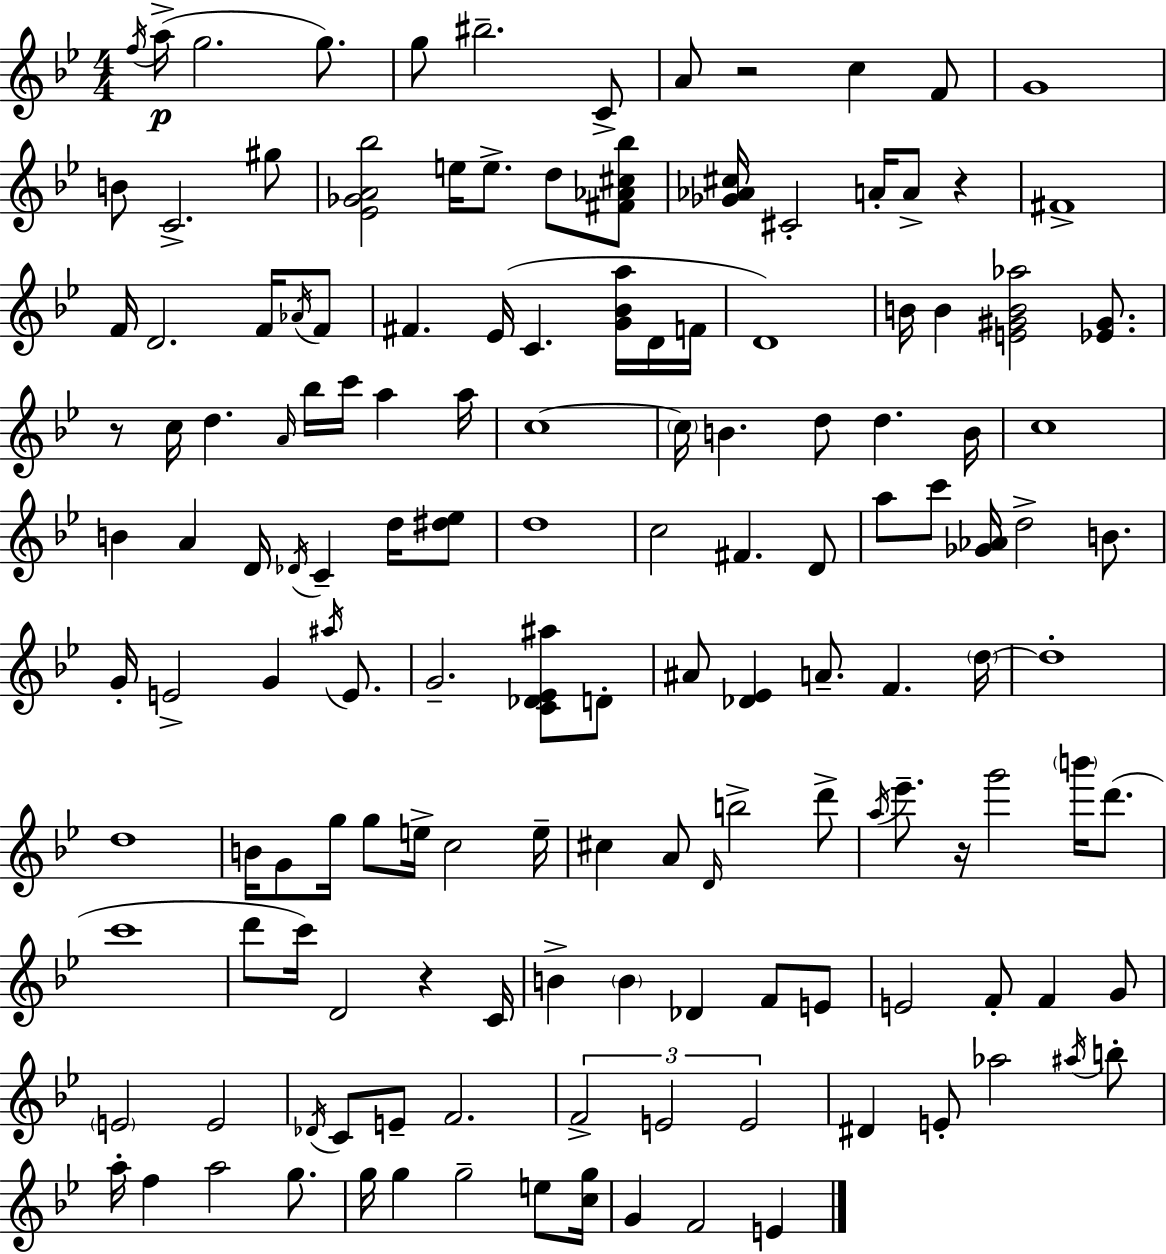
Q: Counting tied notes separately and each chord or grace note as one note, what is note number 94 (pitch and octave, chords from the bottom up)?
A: A4